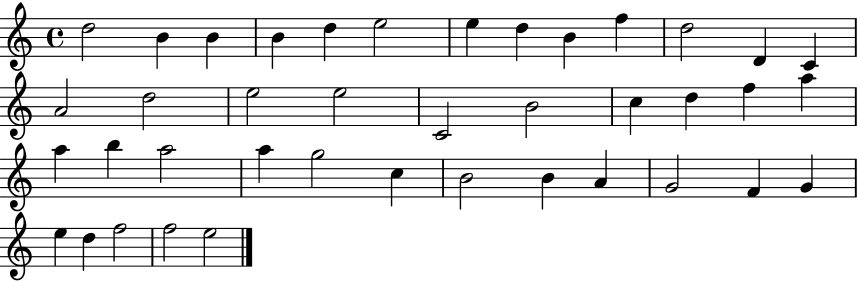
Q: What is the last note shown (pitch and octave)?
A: E5